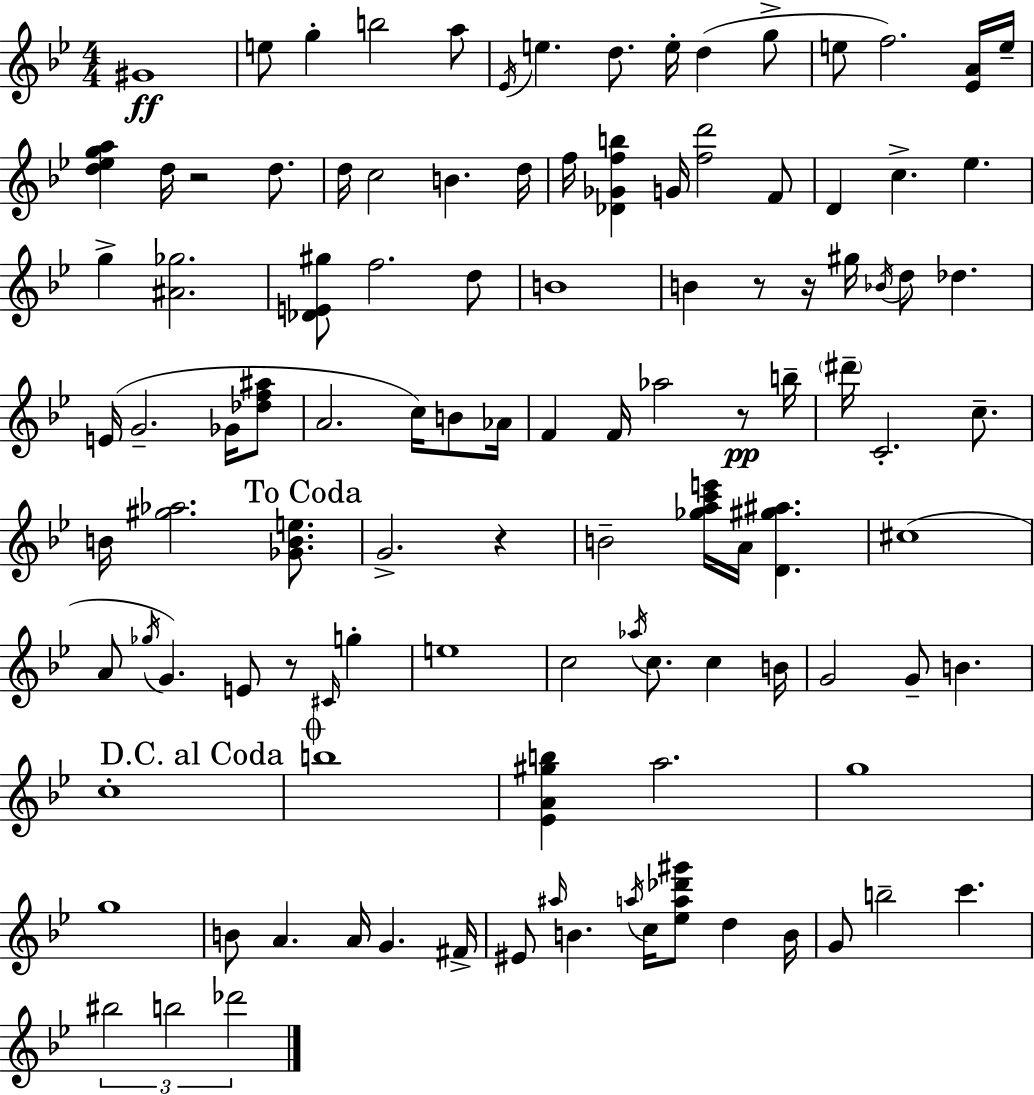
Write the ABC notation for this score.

X:1
T:
M:4/4
L:1/8
K:Gm
!ff!^G8 | =e .g2 =b4 a | {/E/2} =e3 d3/2 .=e/2 (d2 !accent!g | =e f6) [_EA]/2 !tenuto!=e/2 |
[dega]2 d/2 z4 d3/2 | d/2 c4 =B3 d/2 | f/2 [_D_Gf=b]2 =G/2 [f=d']4 F | D2 !accent!c3 e3 |
!accent!g2 [^A_g]6 | [_D=E^g] f6 =d | =B8 | =B2 z z/2 ^g/2 {/_B/2} d _d3 |
(=E/2 !tenuto!G6 _G/2 [_df^a] | A6 c/2) =B _A/2 | F2 F/2 _a4 !pp!z !tenuto!=b/2 | !tenuto!^d'/2 .C6 !tenuto!c3/2 |
=B/2 [^g_a]6 [_G=B=e]3/2 "^To Coda"| !accent!G6 z2 | !tenuto!=B4 [_gac'=e']/2 A/2 [D^g^a]3 | (^c8 |
A {/_g/2} =G3) =E z {^C/2} .=g2 | =e8 | c4 {/_a/2} c3/2 c2 =B/2 | G4 !tenuto!G =B3 |
.c8 "^D.C. al Coda"| !coda!=b8 | [EA^g=b]2 a6 | g8 |
g8 | =B A3 A/2 G3 !accent!^F/2 | ^E {^a/2} =B3 {/=a/2} c/2 [_e=a_d'^g'] =d2 =B/2 | G !tenuto!=b4 c'3 |
(3^b4 =b4 _d'4 |]